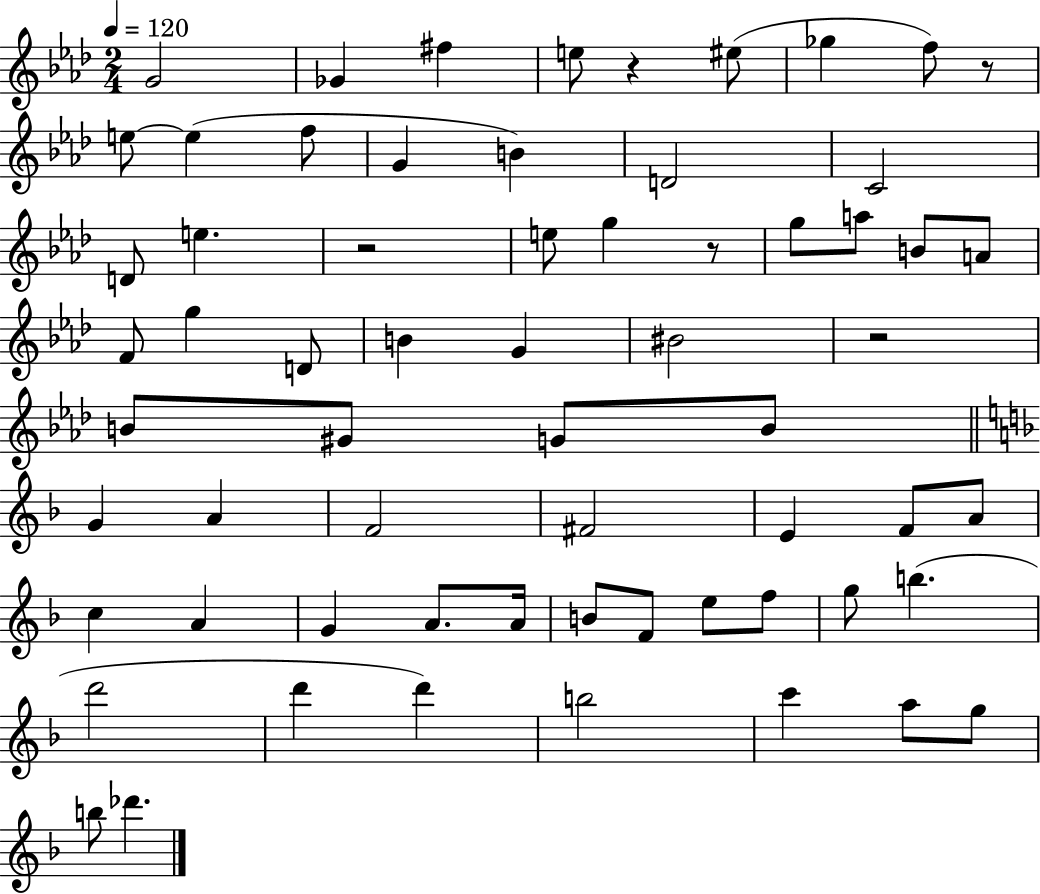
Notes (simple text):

G4/h Gb4/q F#5/q E5/e R/q E#5/e Gb5/q F5/e R/e E5/e E5/q F5/e G4/q B4/q D4/h C4/h D4/e E5/q. R/h E5/e G5/q R/e G5/e A5/e B4/e A4/e F4/e G5/q D4/e B4/q G4/q B#4/h R/h B4/e G#4/e G4/e B4/e G4/q A4/q F4/h F#4/h E4/q F4/e A4/e C5/q A4/q G4/q A4/e. A4/s B4/e F4/e E5/e F5/e G5/e B5/q. D6/h D6/q D6/q B5/h C6/q A5/e G5/e B5/e Db6/q.